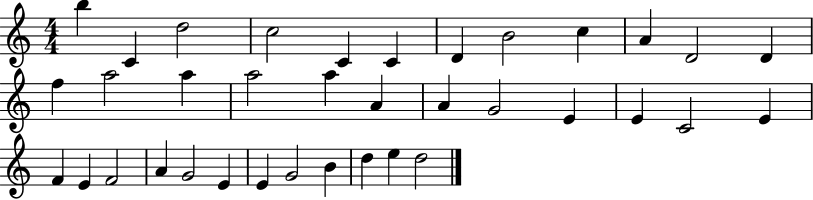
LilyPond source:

{
  \clef treble
  \numericTimeSignature
  \time 4/4
  \key c \major
  b''4 c'4 d''2 | c''2 c'4 c'4 | d'4 b'2 c''4 | a'4 d'2 d'4 | \break f''4 a''2 a''4 | a''2 a''4 a'4 | a'4 g'2 e'4 | e'4 c'2 e'4 | \break f'4 e'4 f'2 | a'4 g'2 e'4 | e'4 g'2 b'4 | d''4 e''4 d''2 | \break \bar "|."
}